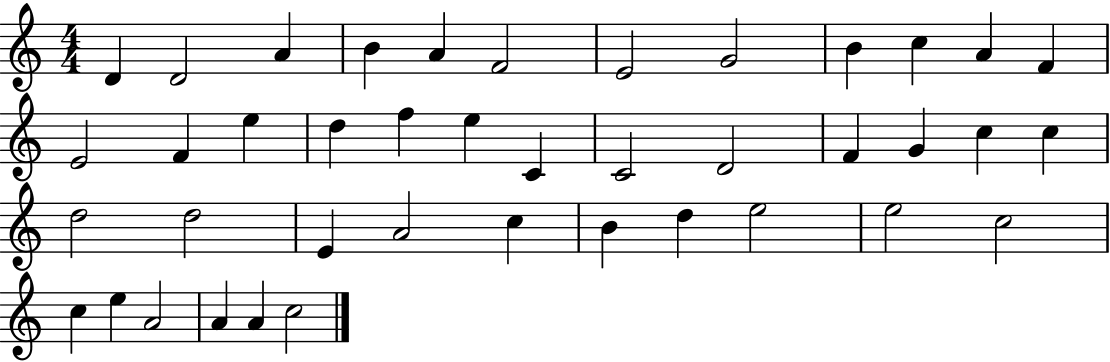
D4/q D4/h A4/q B4/q A4/q F4/h E4/h G4/h B4/q C5/q A4/q F4/q E4/h F4/q E5/q D5/q F5/q E5/q C4/q C4/h D4/h F4/q G4/q C5/q C5/q D5/h D5/h E4/q A4/h C5/q B4/q D5/q E5/h E5/h C5/h C5/q E5/q A4/h A4/q A4/q C5/h